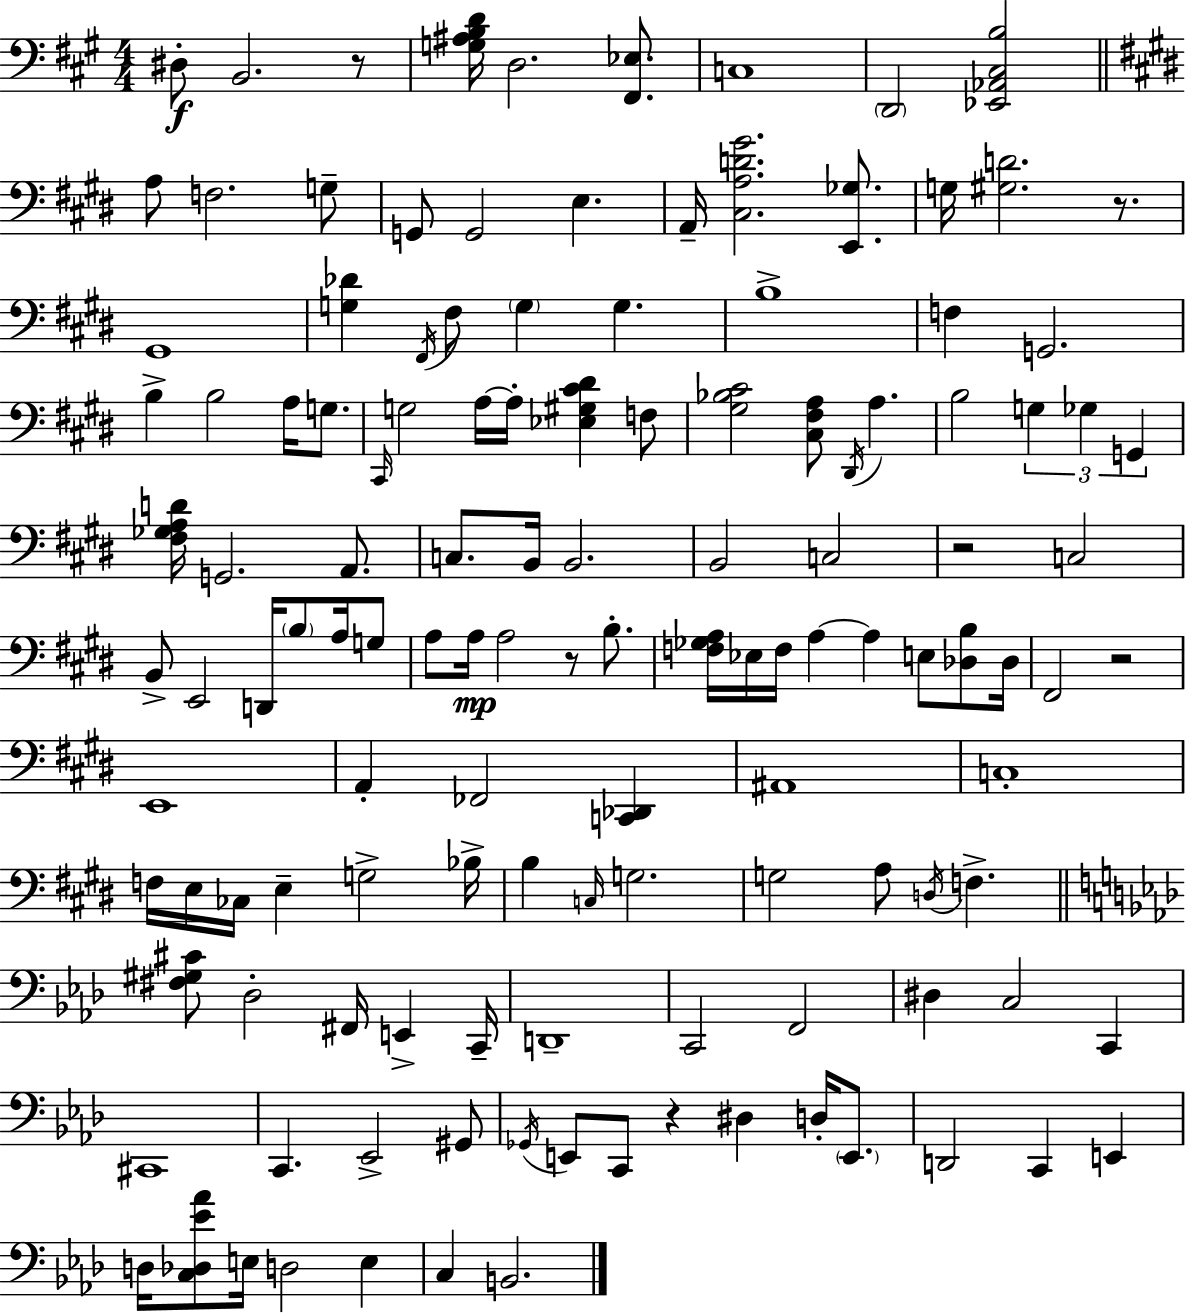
{
  \clef bass
  \numericTimeSignature
  \time 4/4
  \key a \major
  dis8-.\f b,2. r8 | <g ais b d'>16 d2. <fis, ees>8. | c1 | \parenthesize d,2 <ees, aes, cis b>2 | \break \bar "||" \break \key e \major a8 f2. g8-- | g,8 g,2 e4. | a,16-- <cis a d' gis'>2. <e, ges>8. | g16 <gis d'>2. r8. | \break gis,1 | <g des'>4 \acciaccatura { fis,16 } fis8 \parenthesize g4 g4. | b1-> | f4 g,2. | \break b4-> b2 a16 g8. | \grace { cis,16 } g2 a16~ a16-. <ees gis cis' dis'>4 f8 | <gis bes cis'>2 <cis fis a>8 \acciaccatura { dis,16 } a4. | b2 \tuplet 3/2 { g4 ges4 g,4 } | \break <fis ges a d'>16 g,2. a,8. | c8. b,16 b,2. | b,2 c2 | r2 c2 | \break b,8-> e,2 d,16 \parenthesize b8 a16 g8 | a8 a16\mp a2 r8 b8.-. | <f ges a>16 ees16 f16 a4~ a4 e8 <des b>8 des16 | fis,2 r2 | \break e,1 | a,4-. fes,2 <c, des,>4 | ais,1 | c1-. | \break f16 e16 ces16 e4-- g2-> bes16-> | b4 \grace { c16 } g2. | g2 a8 \acciaccatura { d16 } f4.-> | \bar "||" \break \key aes \major <fis gis cis'>8 des2-. fis,16 e,4-> c,16-- | d,1-- | c,2 f,2 | dis4 c2 c,4 | \break cis,1 | c,4. ees,2-> gis,8 | \acciaccatura { ges,16 } e,8 c,8 r4 dis4 d16-. \parenthesize e,8. | d,2 c,4 e,4 | \break d16 <c des ees' aes'>8 e16 d2 e4 | c4 b,2. | \bar "|."
}